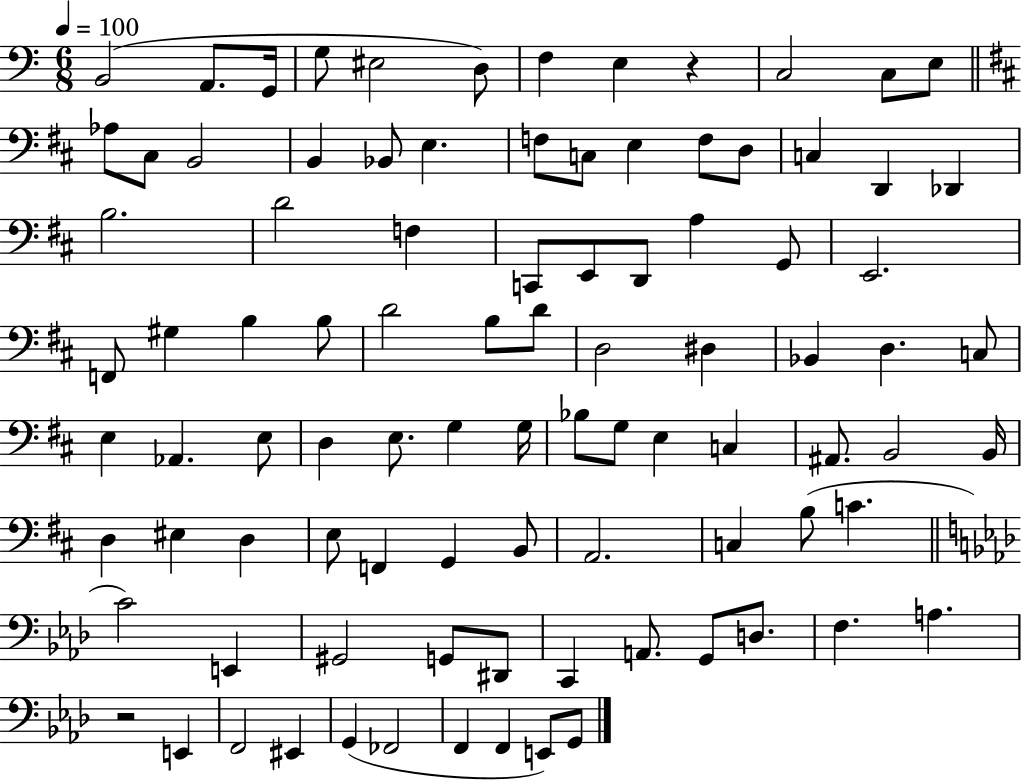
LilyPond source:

{
  \clef bass
  \numericTimeSignature
  \time 6/8
  \key c \major
  \tempo 4 = 100
  b,2( a,8. g,16 | g8 eis2 d8) | f4 e4 r4 | c2 c8 e8 | \break \bar "||" \break \key d \major aes8 cis8 b,2 | b,4 bes,8 e4. | f8 c8 e4 f8 d8 | c4 d,4 des,4 | \break b2. | d'2 f4 | c,8 e,8 d,8 a4 g,8 | e,2. | \break f,8 gis4 b4 b8 | d'2 b8 d'8 | d2 dis4 | bes,4 d4. c8 | \break e4 aes,4. e8 | d4 e8. g4 g16 | bes8 g8 e4 c4 | ais,8. b,2 b,16 | \break d4 eis4 d4 | e8 f,4 g,4 b,8 | a,2. | c4 b8( c'4. | \break \bar "||" \break \key aes \major c'2) e,4 | gis,2 g,8 dis,8 | c,4 a,8. g,8 d8. | f4. a4. | \break r2 e,4 | f,2 eis,4 | g,4( fes,2 | f,4 f,4 e,8) g,8 | \break \bar "|."
}